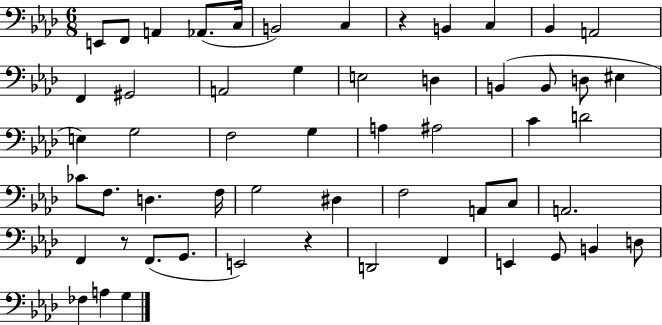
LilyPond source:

{
  \clef bass
  \numericTimeSignature
  \time 6/8
  \key aes \major
  e,8 f,8 a,4 aes,8.( c16 | b,2) c4 | r4 b,4 c4 | bes,4 a,2 | \break f,4 gis,2 | a,2 g4 | e2 d4 | b,4( b,8 d8 eis4 | \break e4) g2 | f2 g4 | a4 ais2 | c'4 d'2 | \break ces'8 f8. d4. f16 | g2 dis4 | f2 a,8 c8 | a,2. | \break f,4 r8 f,8.( g,8. | e,2) r4 | d,2 f,4 | e,4 g,8 b,4 d8 | \break fes4 a4 g4 | \bar "|."
}